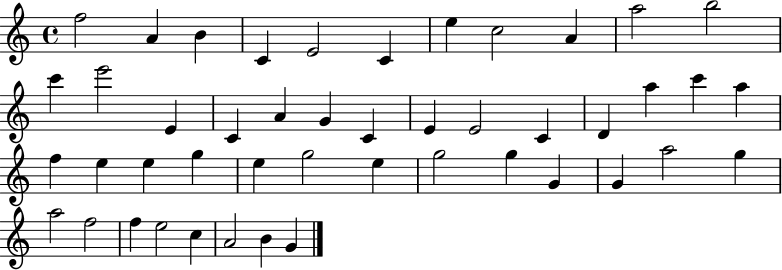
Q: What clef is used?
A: treble